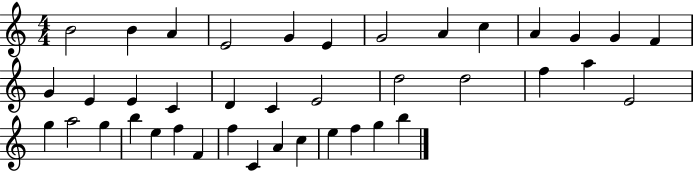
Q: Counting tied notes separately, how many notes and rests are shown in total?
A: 40